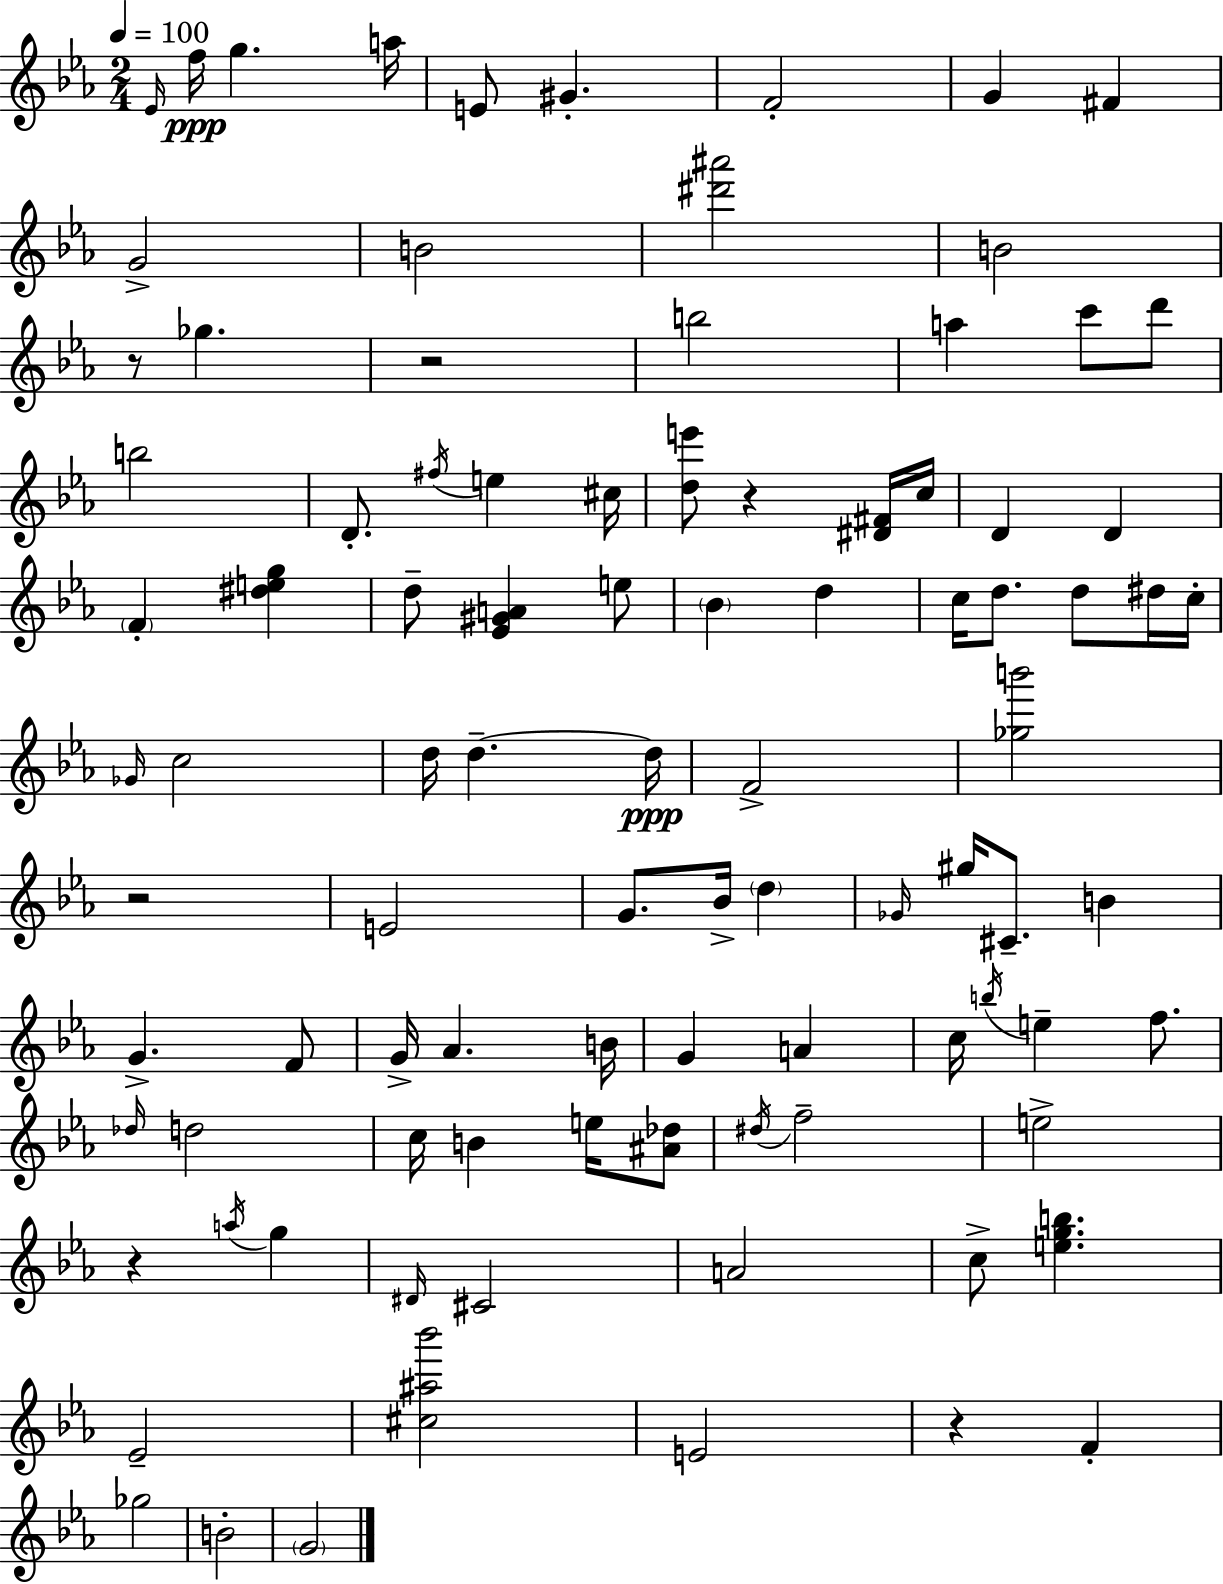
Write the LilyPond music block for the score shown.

{
  \clef treble
  \numericTimeSignature
  \time 2/4
  \key c \minor
  \tempo 4 = 100
  \grace { ees'16 }\ppp f''16 g''4. a''16 | e'8 gis'4.-. | f'2-. | g'4 fis'4 | \break g'2-> | b'2 | <dis''' ais'''>2 | b'2 | \break r8 ges''4. | r2 | b''2 | a''4 c'''8 d'''8 | \break b''2 | d'8.-. \acciaccatura { fis''16 } e''4 cis''16 | <d'' e'''>8 r4 <dis' fis'>16 c''16 | d'4 d'4 | \break \parenthesize f'4-. <dis'' e'' g''>4 | d''8-- <ees' gis' a'>4 e''8 | \parenthesize bes'4 d''4 | c''16 d''8. d''8 dis''16 c''16-. | \break \grace { ges'16 } c''2 | d''16 d''4.--~ d''16\ppp | f'2-> | <ges'' b'''>2 | \break r2 | e'2 | g'8. bes'16-> \parenthesize d''4 | \grace { ges'16 } gis''16 cis'8.-- b'4 | \break g'4.-> f'8 | g'16-> aes'4. b'16 | g'4 a'4 | c''16 \acciaccatura { b''16 } e''4-- f''8. | \break \grace { des''16 } d''2 | c''16 b'4 e''16 <ais' des''>8 | \acciaccatura { dis''16 } f''2-- | e''2-> | \break r4 \acciaccatura { a''16 } g''4 | \grace { dis'16 } cis'2 | a'2 | c''8-> <e'' g'' b''>4. | \break ees'2-- | <cis'' ais'' bes'''>2 | e'2 | r4 f'4-. | \break ges''2 | b'2-. | \parenthesize g'2 | \bar "|."
}